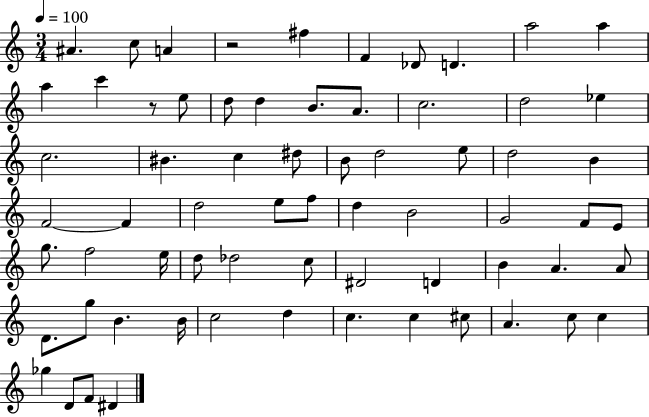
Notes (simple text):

A#4/q. C5/e A4/q R/h F#5/q F4/q Db4/e D4/q. A5/h A5/q A5/q C6/q R/e E5/e D5/e D5/q B4/e. A4/e. C5/h. D5/h Eb5/q C5/h. B#4/q. C5/q D#5/e B4/e D5/h E5/e D5/h B4/q F4/h F4/q D5/h E5/e F5/e D5/q B4/h G4/h F4/e E4/e G5/e. F5/h E5/s D5/e Db5/h C5/e D#4/h D4/q B4/q A4/q. A4/e D4/e. G5/e B4/q. B4/s C5/h D5/q C5/q. C5/q C#5/e A4/q. C5/e C5/q Gb5/q D4/e F4/e D#4/q